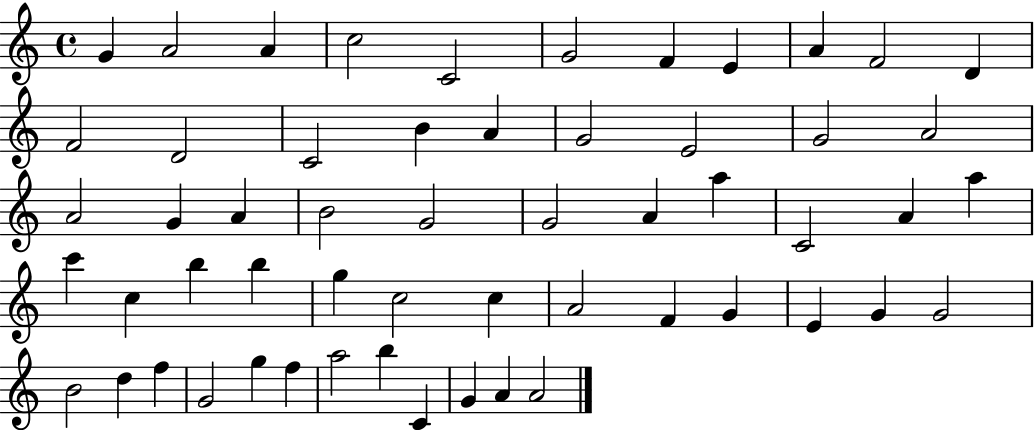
X:1
T:
M:C
L:1/8
K:C
G2 A4 A2 | c4 C4 | G4 F2 E2 | A2 F4 D2 |
F4 D4 | C4 B2 A2 | G4 E4 | G4 A4 |
A4 G2 A2 | B4 G4 | G4 A2 a2 | C4 A2 a2 |
c'2 c2 b2 b2 | g2 c4 c2 | A4 F2 G2 | E2 G2 G4 |
B4 d2 f2 | G4 g2 f2 | a4 b2 C2 | G2 A2 A4 |]